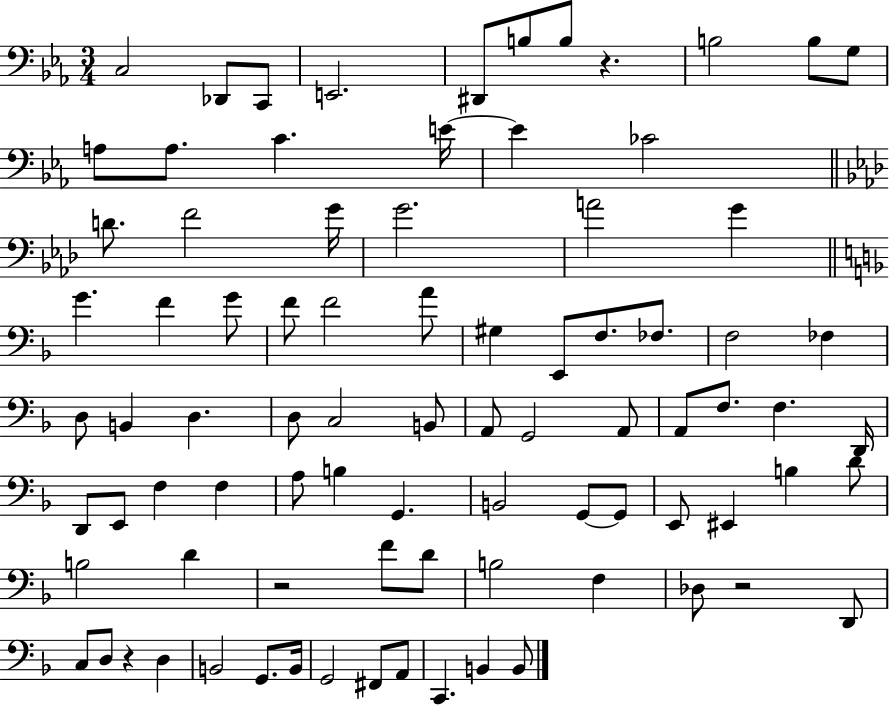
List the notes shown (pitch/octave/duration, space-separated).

C3/h Db2/e C2/e E2/h. D#2/e B3/e B3/e R/q. B3/h B3/e G3/e A3/e A3/e. C4/q. E4/s E4/q Cb4/h D4/e. F4/h G4/s G4/h. A4/h G4/q G4/q. F4/q G4/e F4/e F4/h A4/e G#3/q E2/e F3/e. Fb3/e. F3/h Fb3/q D3/e B2/q D3/q. D3/e C3/h B2/e A2/e G2/h A2/e A2/e F3/e. F3/q. D2/s D2/e E2/e F3/q F3/q A3/e B3/q G2/q. B2/h G2/e G2/e E2/e E#2/q B3/q D4/e B3/h D4/q R/h F4/e D4/e B3/h F3/q Db3/e R/h D2/e C3/e D3/e R/q D3/q B2/h G2/e. B2/s G2/h F#2/e A2/e C2/q. B2/q B2/e